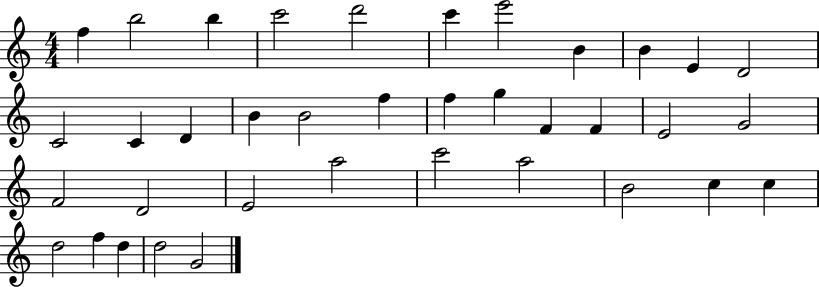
X:1
T:
M:4/4
L:1/8
K:C
f2 b4 b2 | c'4 d'4 | c'2 e'4 B2 | B2 E2 D4 |
C4 C2 D2 | B2 B4 f2 | f2 g2 F2 F2 | E4 G4 |
F4 D4 | E4 a4 | c'4 a4 | B4 c2 c2 |
d4 f2 d2 | d4 G4 |]